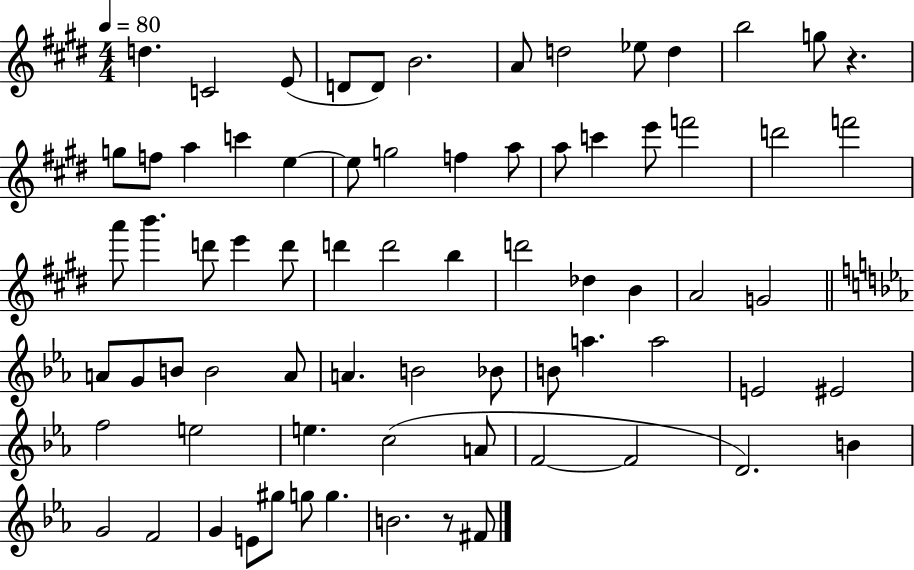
D5/q. C4/h E4/e D4/e D4/e B4/h. A4/e D5/h Eb5/e D5/q B5/h G5/e R/q. G5/e F5/e A5/q C6/q E5/q E5/e G5/h F5/q A5/e A5/e C6/q E6/e F6/h D6/h F6/h A6/e B6/q. D6/e E6/q D6/e D6/q D6/h B5/q D6/h Db5/q B4/q A4/h G4/h A4/e G4/e B4/e B4/h A4/e A4/q. B4/h Bb4/e B4/e A5/q. A5/h E4/h E#4/h F5/h E5/h E5/q. C5/h A4/e F4/h F4/h D4/h. B4/q G4/h F4/h G4/q E4/e G#5/e G5/e G5/q. B4/h. R/e F#4/e